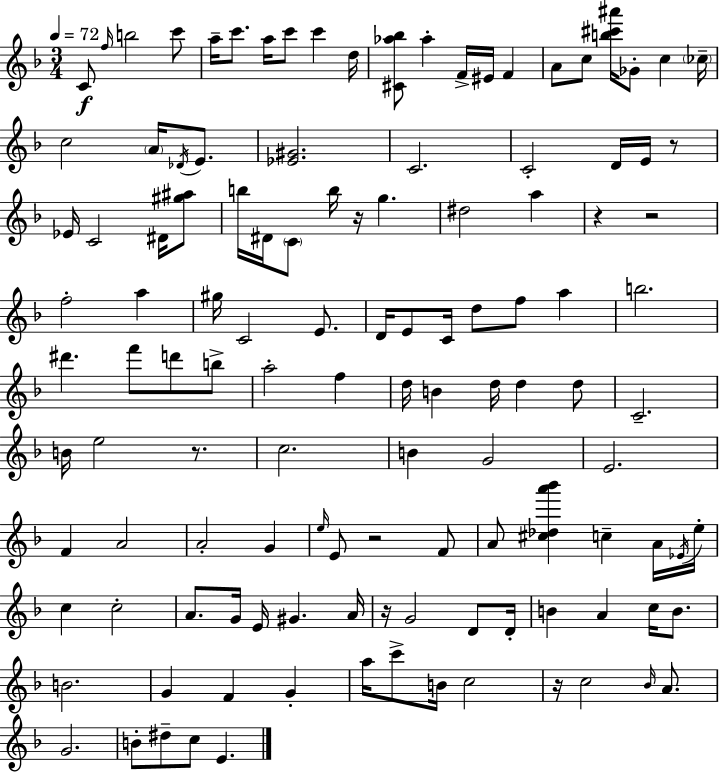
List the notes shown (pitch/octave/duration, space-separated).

C4/e {F5/s} B5/h C6/e A5/s C6/e. A5/s C6/e C6/q D5/s [C#4,Ab5,Bb5]/e Ab5/q F4/s E#4/s F4/q A4/e C5/e [B5,C#6,A#6]/s Gb4/e C5/q Cb5/s C5/h A4/s {Db4/s} E4/e. [Eb4,G#4]/h. C4/h. C4/h D4/s E4/s R/e Eb4/s C4/h D#4/s [G#5,A#5]/e B5/s D#4/s C4/e B5/s R/s G5/q. D#5/h A5/q R/q R/h F5/h A5/q G#5/s C4/h E4/e. D4/s E4/e C4/s D5/e F5/e A5/q B5/h. D#6/q. F6/e D6/e B5/e A5/h F5/q D5/s B4/q D5/s D5/q D5/e C4/h. B4/s E5/h R/e. C5/h. B4/q G4/h E4/h. F4/q A4/h A4/h G4/q {E5/s} E4/e R/h F4/e A4/e [C#5,Db5,A6,Bb6]/q C5/q A4/s {Eb4/s} E5/s C5/q C5/h A4/e. G4/s E4/s G#4/q. A4/s R/s G4/h D4/e D4/s B4/q A4/q C5/s B4/e. B4/h. G4/q F4/q G4/q A5/s C6/e B4/s C5/h R/s C5/h {Bb4/s} A4/e. G4/h. B4/e D#5/e C5/e E4/q.